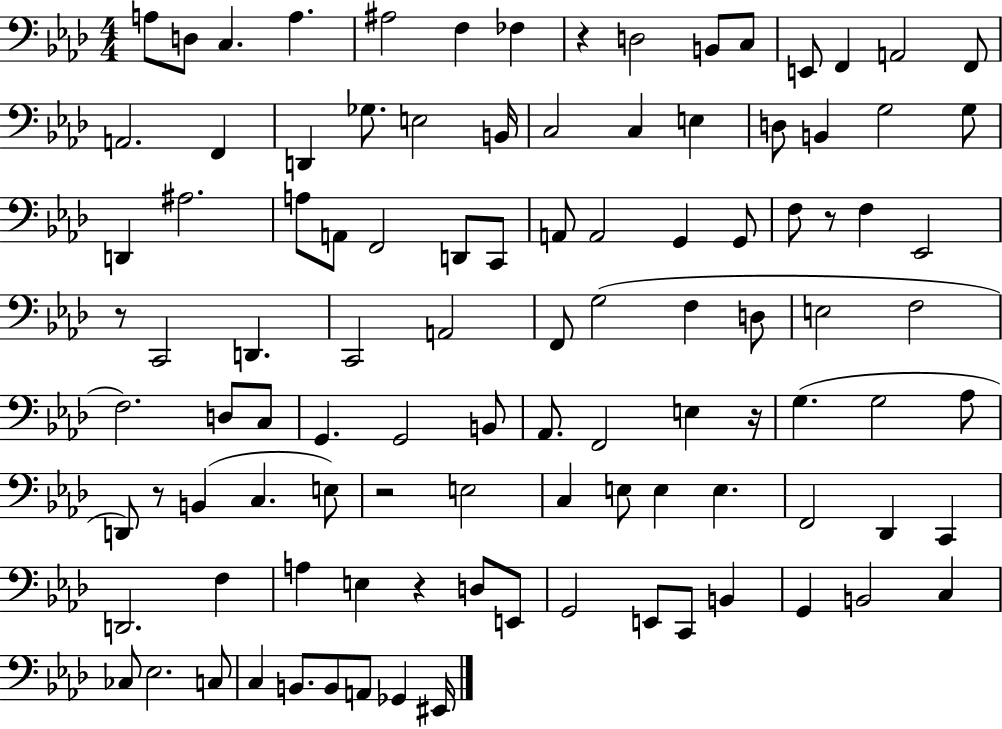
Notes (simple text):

A3/e D3/e C3/q. A3/q. A#3/h F3/q Fb3/q R/q D3/h B2/e C3/e E2/e F2/q A2/h F2/e A2/h. F2/q D2/q Gb3/e. E3/h B2/s C3/h C3/q E3/q D3/e B2/q G3/h G3/e D2/q A#3/h. A3/e A2/e F2/h D2/e C2/e A2/e A2/h G2/q G2/e F3/e R/e F3/q Eb2/h R/e C2/h D2/q. C2/h A2/h F2/e G3/h F3/q D3/e E3/h F3/h F3/h. D3/e C3/e G2/q. G2/h B2/e Ab2/e. F2/h E3/q R/s G3/q. G3/h Ab3/e D2/e R/e B2/q C3/q. E3/e R/h E3/h C3/q E3/e E3/q E3/q. F2/h Db2/q C2/q D2/h. F3/q A3/q E3/q R/q D3/e E2/e G2/h E2/e C2/e B2/q G2/q B2/h C3/q Cb3/e Eb3/h. C3/e C3/q B2/e. B2/e A2/e Gb2/q E#2/s